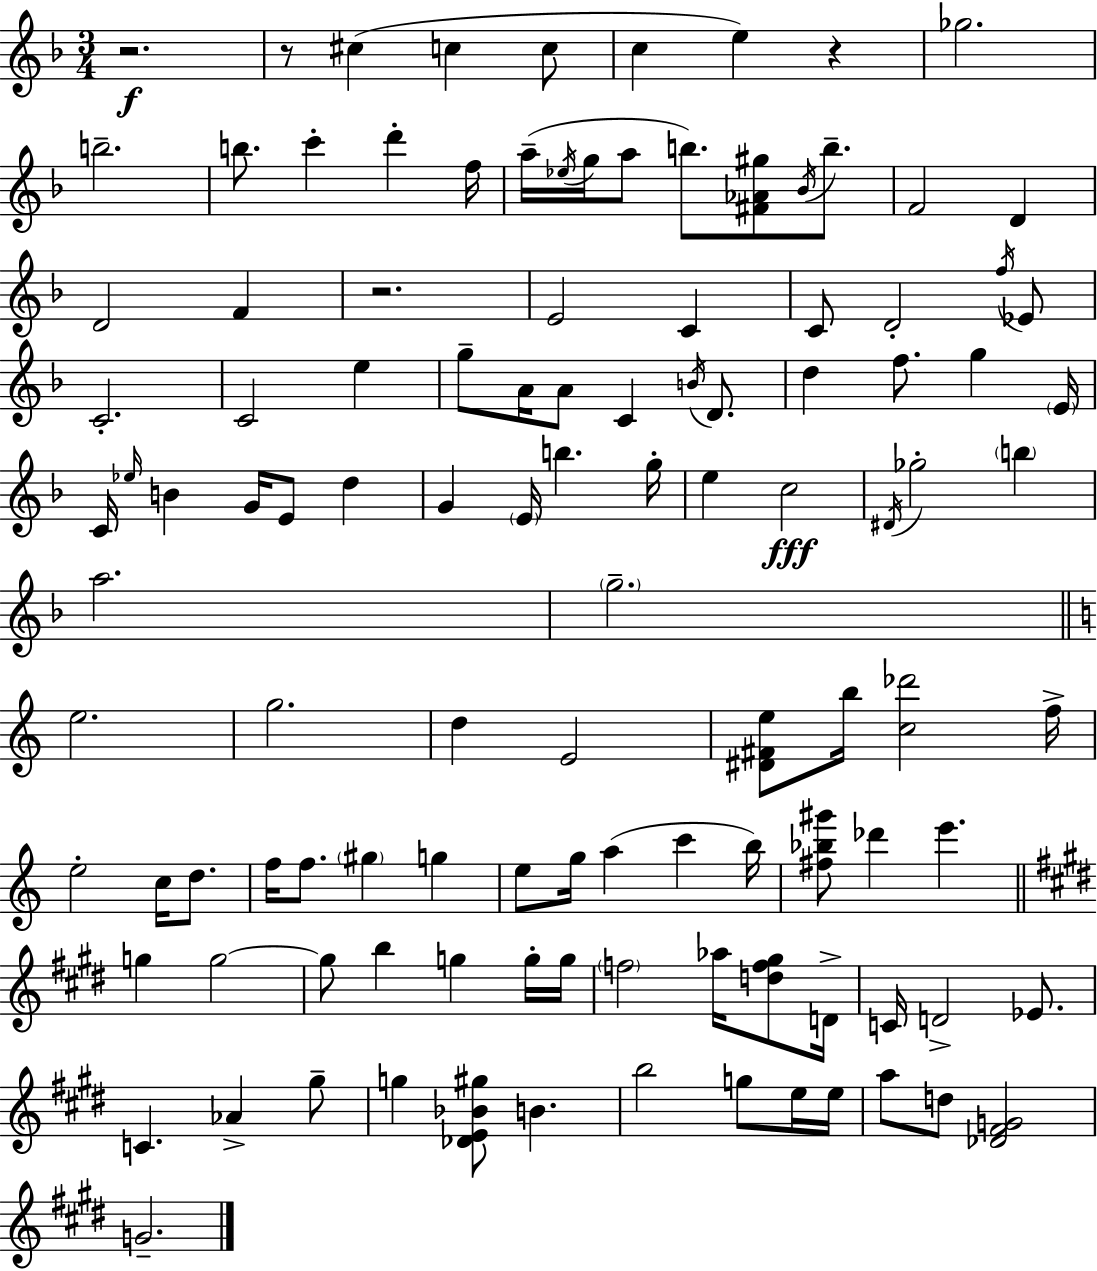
{
  \clef treble
  \numericTimeSignature
  \time 3/4
  \key f \major
  r2.\f | r8 cis''4( c''4 c''8 | c''4 e''4) r4 | ges''2. | \break b''2.-- | b''8. c'''4-. d'''4-. f''16 | a''16--( \acciaccatura { ees''16 } g''16 a''8 b''8.) <fis' aes' gis''>8 \acciaccatura { bes'16 } b''8.-- | f'2 d'4 | \break d'2 f'4 | r2. | e'2 c'4 | c'8 d'2-. \acciaccatura { f''16 } ees'8 | \break c'2.-. | c'2 e''4 | g''8-- a'16 a'8 c'4 \acciaccatura { b'16 } d'8. | d''4 f''8. g''4 \parenthesize e'16 | \break c'16 \grace { ees''16 } b'4 g'16 e'8 d''4 | g'4 \parenthesize e'16 b''4. g''16-. | e''4 c''2\fff | \acciaccatura { dis'16 } ges''2-. \parenthesize b''4 | \break a''2. | \parenthesize g''2.-- | \bar "||" \break \key c \major e''2. | g''2. | d''4 e'2 | <dis' fis' e''>8 b''16 <c'' des'''>2 f''16-> | \break e''2-. c''16 d''8. | f''16 f''8. \parenthesize gis''4 g''4 | e''8 g''16 a''4( c'''4 b''16) | <fis'' bes'' gis'''>8 des'''4 e'''4. | \break \bar "||" \break \key e \major g''4 g''2~ | g''8 b''4 g''4 g''16-. g''16 | \parenthesize f''2 aes''16 <d'' f'' gis''>8 d'16-> | c'16 d'2-> ees'8. | \break c'4. aes'4-> gis''8-- | g''4 <des' e' bes' gis''>8 b'4. | b''2 g''8 e''16 e''16 | a''8 d''8 <des' fis' g'>2 | \break g'2.-- | \bar "|."
}